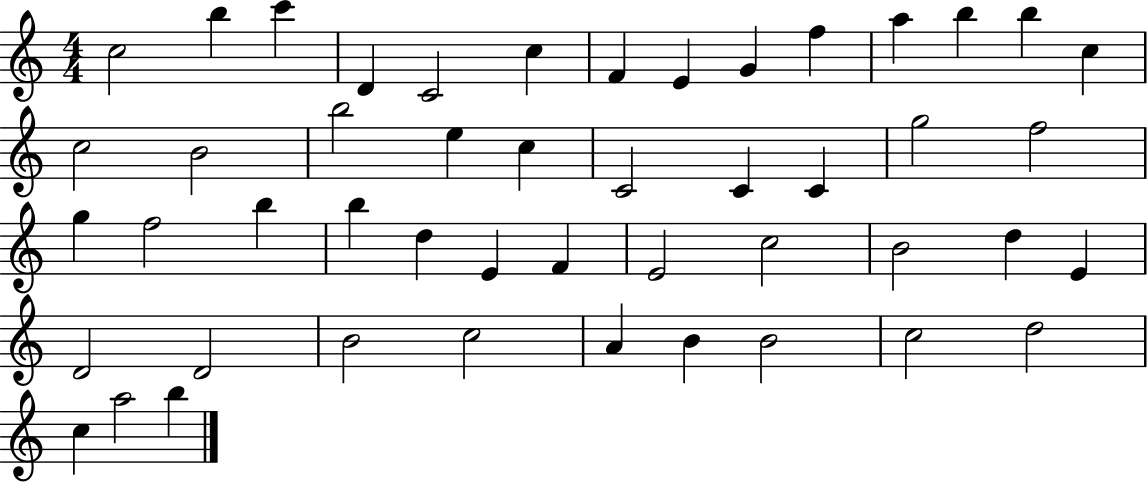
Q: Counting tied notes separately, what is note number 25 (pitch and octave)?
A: G5